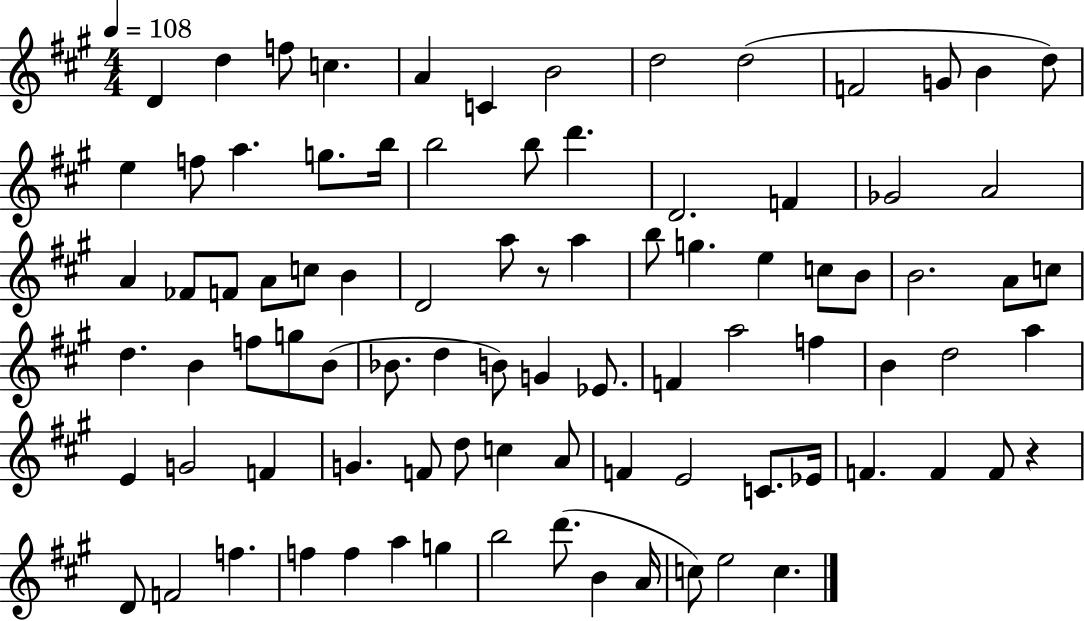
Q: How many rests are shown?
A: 2